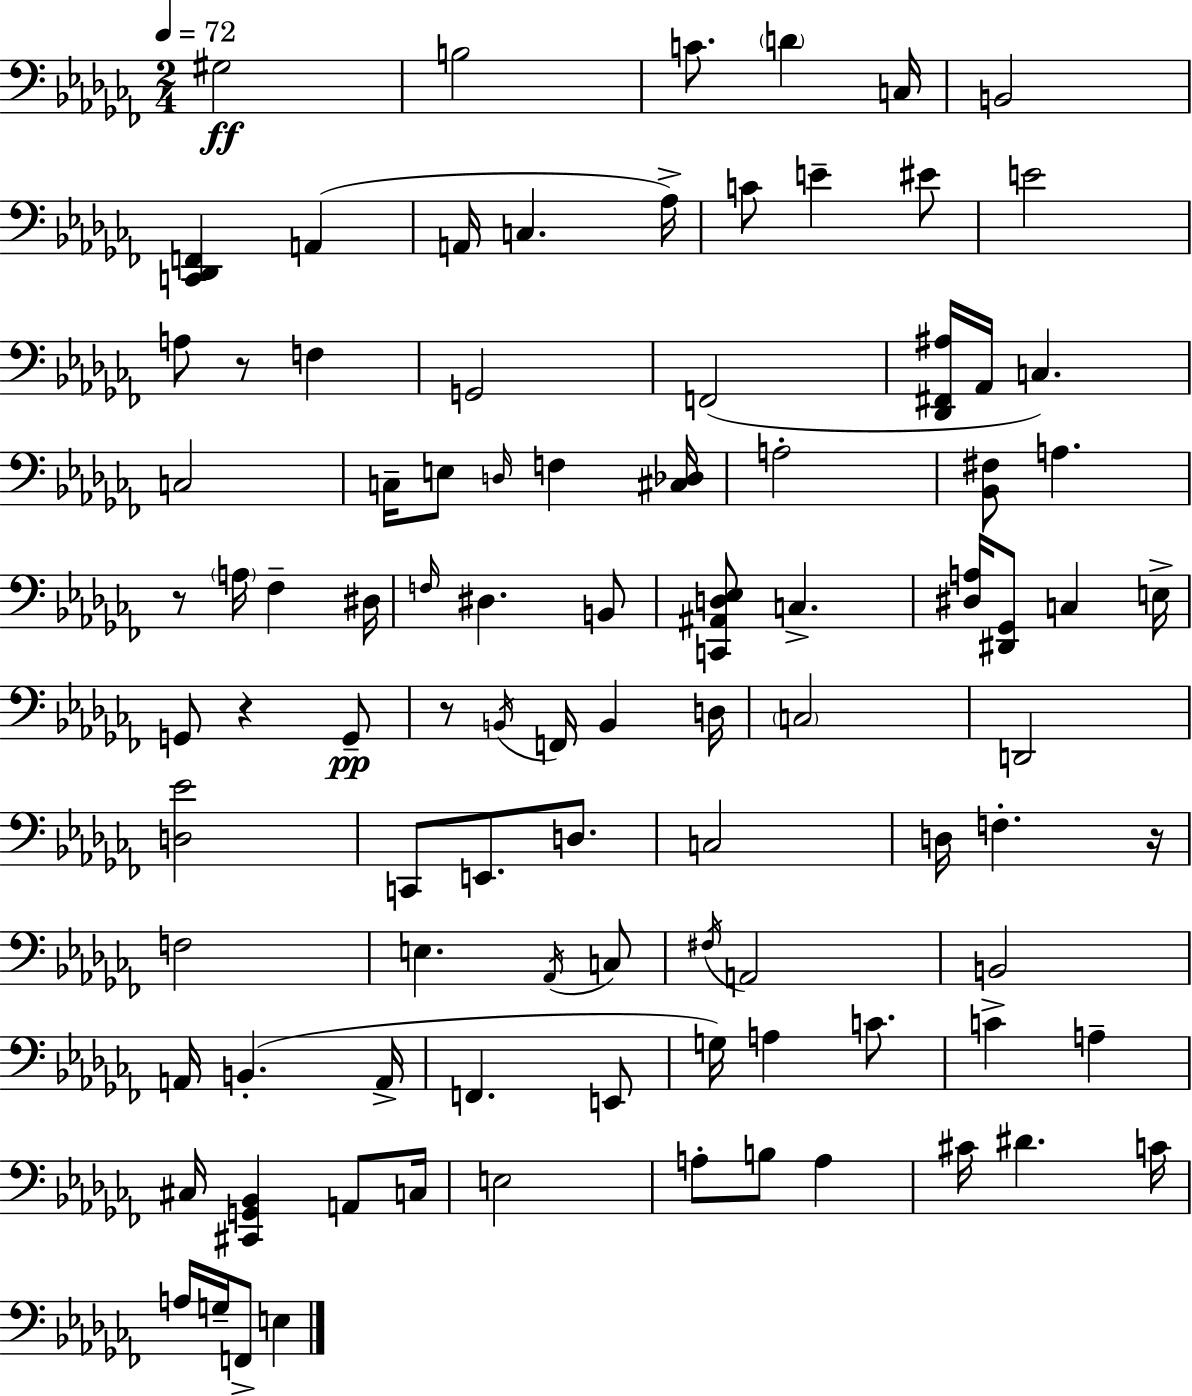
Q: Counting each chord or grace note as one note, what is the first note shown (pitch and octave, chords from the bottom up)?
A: G#3